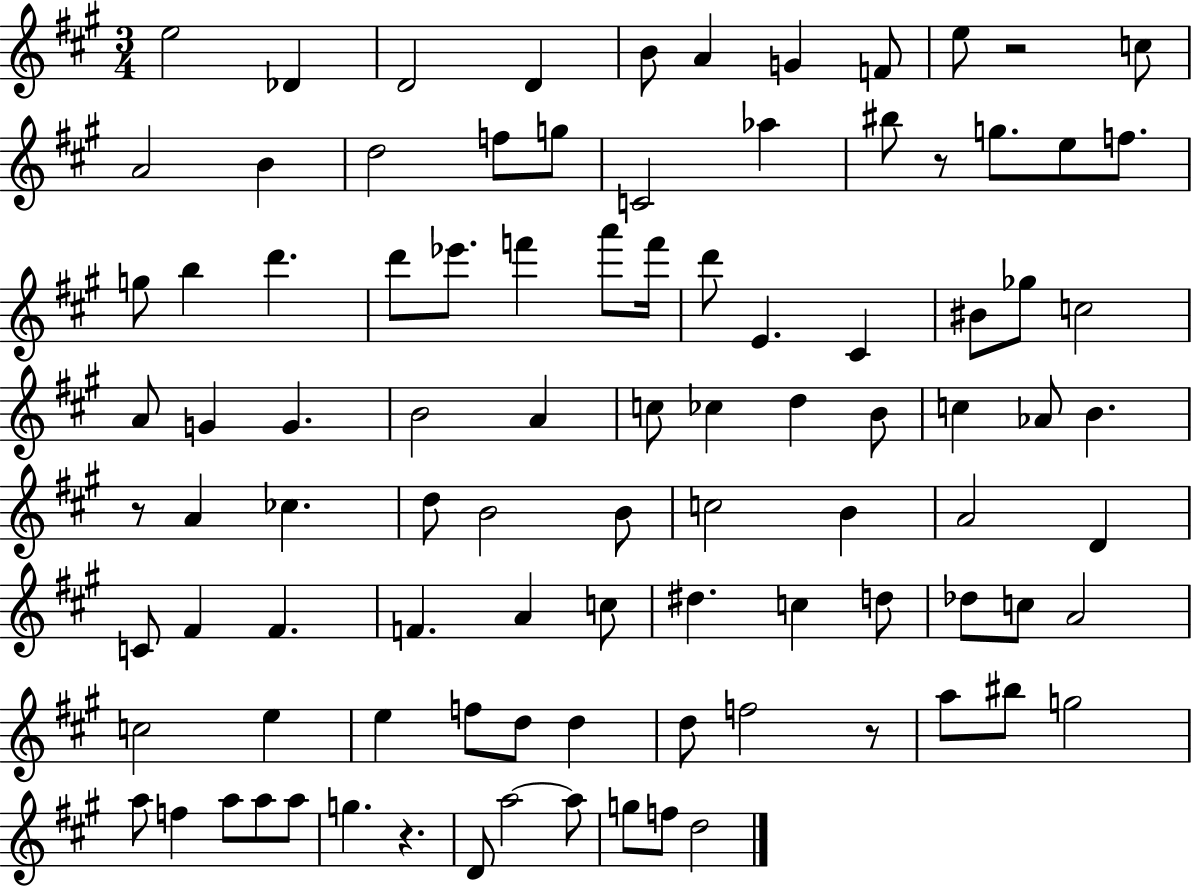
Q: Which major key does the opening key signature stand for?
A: A major